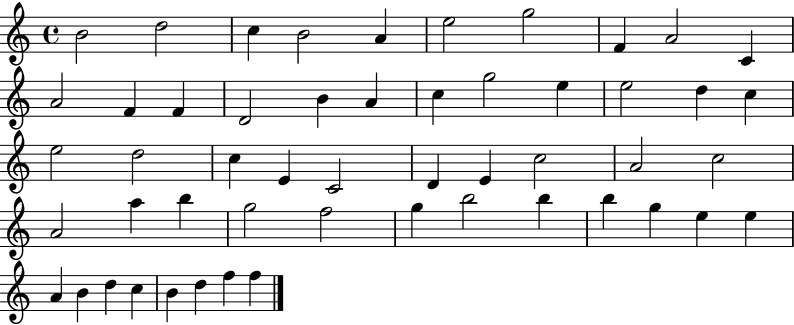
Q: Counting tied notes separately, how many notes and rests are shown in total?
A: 52